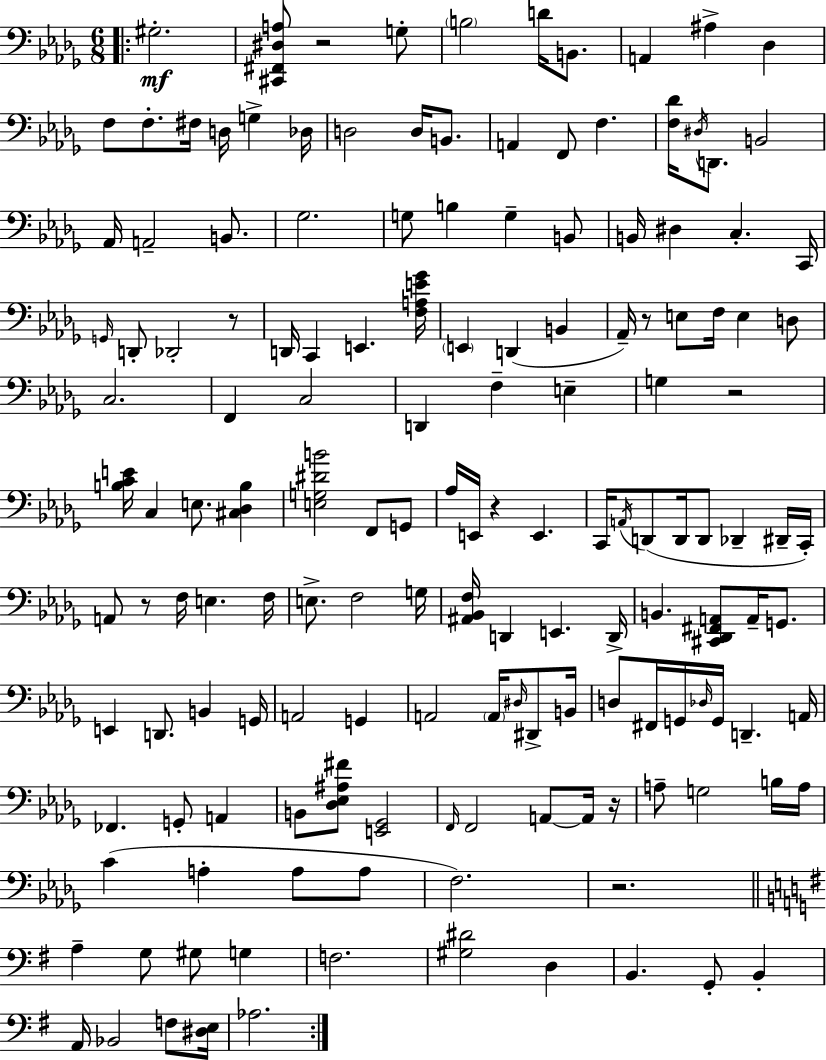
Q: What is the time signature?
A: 6/8